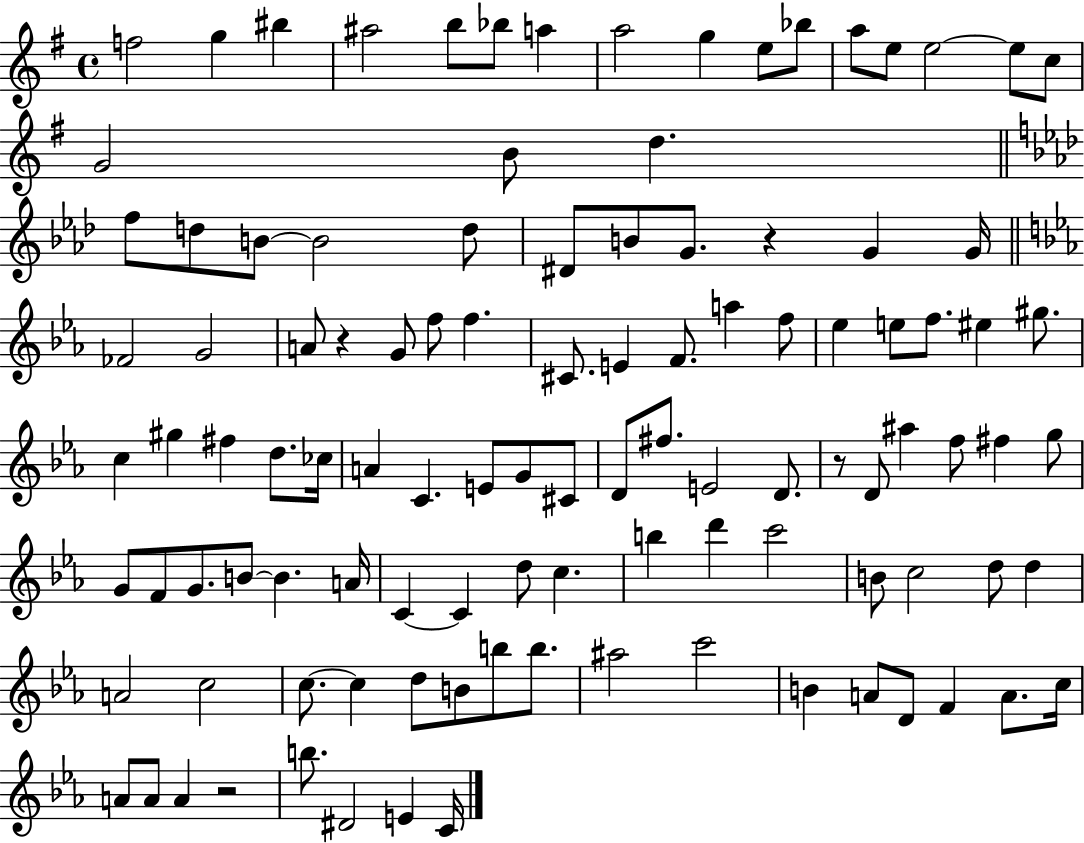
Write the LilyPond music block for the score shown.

{
  \clef treble
  \time 4/4
  \defaultTimeSignature
  \key g \major
  f''2 g''4 bis''4 | ais''2 b''8 bes''8 a''4 | a''2 g''4 e''8 bes''8 | a''8 e''8 e''2~ e''8 c''8 | \break g'2 b'8 d''4. | \bar "||" \break \key aes \major f''8 d''8 b'8~ b'2 d''8 | dis'8 b'8 g'8. r4 g'4 g'16 | \bar "||" \break \key ees \major fes'2 g'2 | a'8 r4 g'8 f''8 f''4. | cis'8. e'4 f'8. a''4 f''8 | ees''4 e''8 f''8. eis''4 gis''8. | \break c''4 gis''4 fis''4 d''8. ces''16 | a'4 c'4. e'8 g'8 cis'8 | d'8 fis''8. e'2 d'8. | r8 d'8 ais''4 f''8 fis''4 g''8 | \break g'8 f'8 g'8. b'8~ b'4. a'16 | c'4~ c'4 d''8 c''4. | b''4 d'''4 c'''2 | b'8 c''2 d''8 d''4 | \break a'2 c''2 | c''8.~ c''4 d''8 b'8 b''8 b''8. | ais''2 c'''2 | b'4 a'8 d'8 f'4 a'8. c''16 | \break a'8 a'8 a'4 r2 | b''8. dis'2 e'4 c'16 | \bar "|."
}